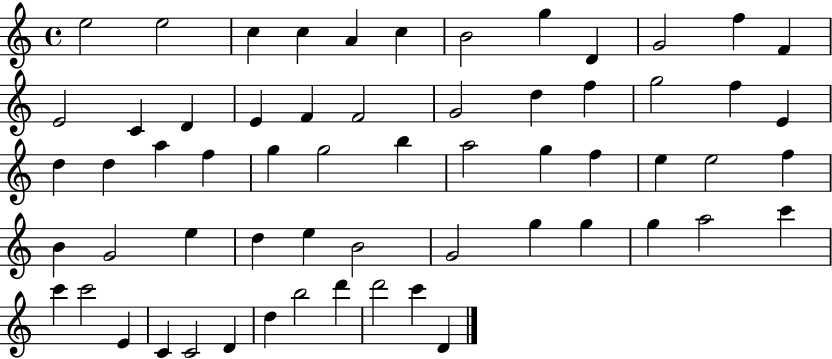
X:1
T:
M:C
L:1/8
K:C
e4 e4 | c2 c2 A2 c2 | B4 g2 D2 | G4 f2 F2 |
E4 C2 D2 | E2 F2 F4 | G4 d2 f2 | g4 f2 E2 |
d2 d2 a2 f2 | g2 g4 b2 | a4 g2 f2 | e2 e4 f2 |
B2 G4 e2 | d2 e2 B4 | G4 g2 g2 | g2 a4 c'2 |
c'2 c'4 E2 | C2 C4 D2 | d2 b4 d'2 | d'4 c'2 D2 |]